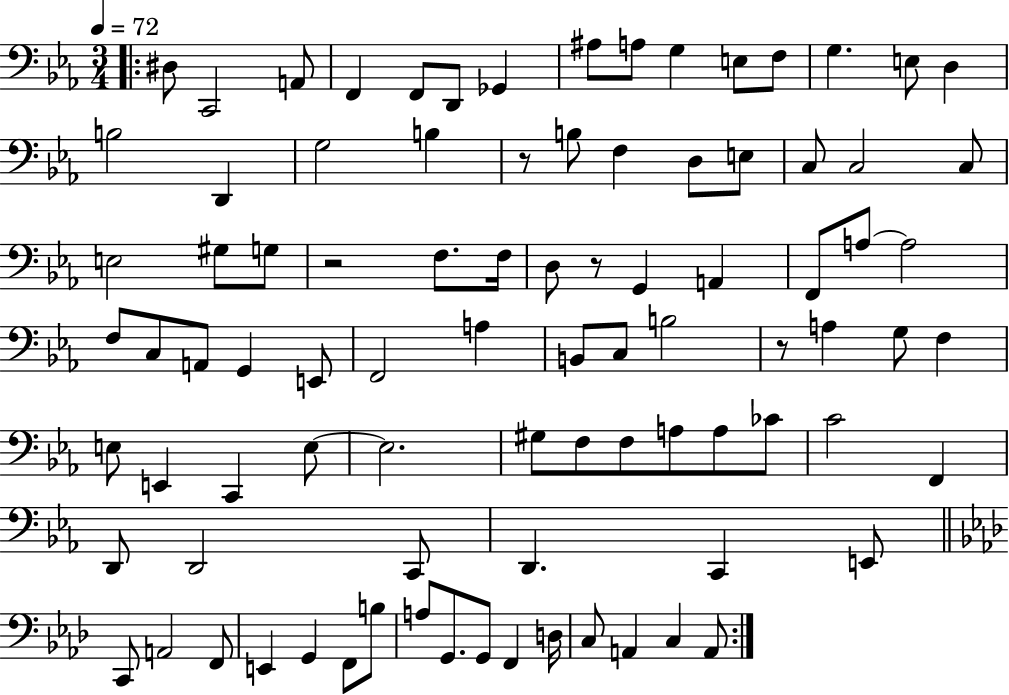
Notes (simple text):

D#3/e C2/h A2/e F2/q F2/e D2/e Gb2/q A#3/e A3/e G3/q E3/e F3/e G3/q. E3/e D3/q B3/h D2/q G3/h B3/q R/e B3/e F3/q D3/e E3/e C3/e C3/h C3/e E3/h G#3/e G3/e R/h F3/e. F3/s D3/e R/e G2/q A2/q F2/e A3/e A3/h F3/e C3/e A2/e G2/q E2/e F2/h A3/q B2/e C3/e B3/h R/e A3/q G3/e F3/q E3/e E2/q C2/q E3/e E3/h. G#3/e F3/e F3/e A3/e A3/e Cb4/e C4/h F2/q D2/e D2/h C2/e D2/q. C2/q E2/e C2/e A2/h F2/e E2/q G2/q F2/e B3/e A3/e G2/e. G2/e F2/q D3/s C3/e A2/q C3/q A2/e